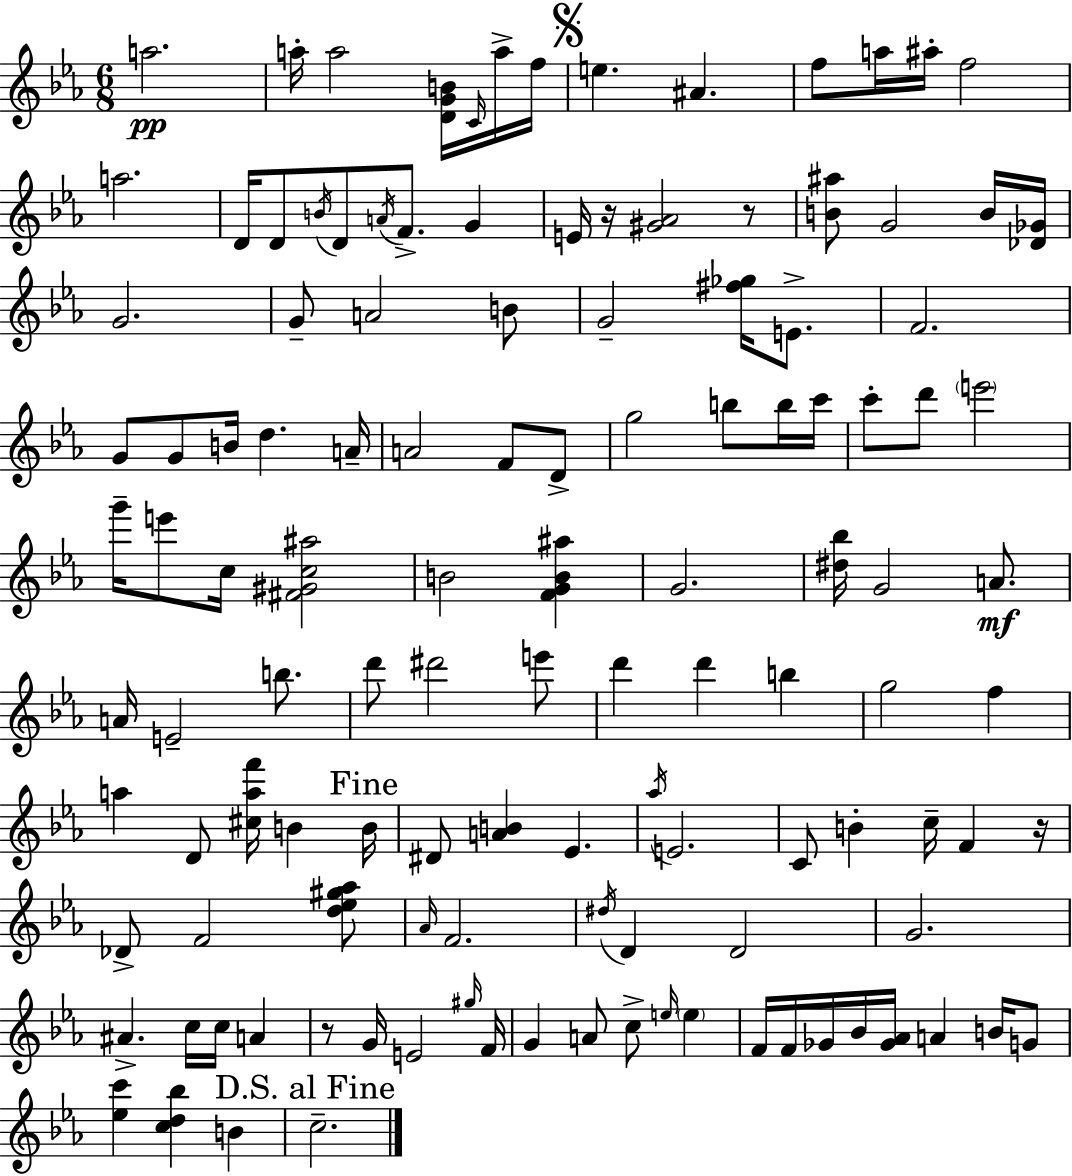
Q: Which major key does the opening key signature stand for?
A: Eb major